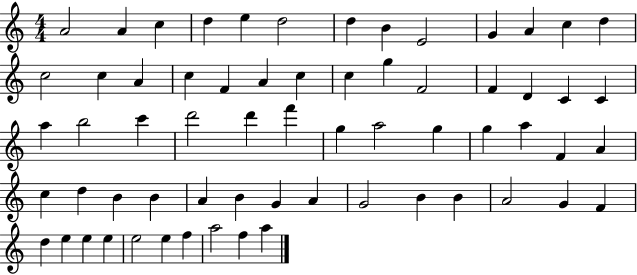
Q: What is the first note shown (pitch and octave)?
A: A4